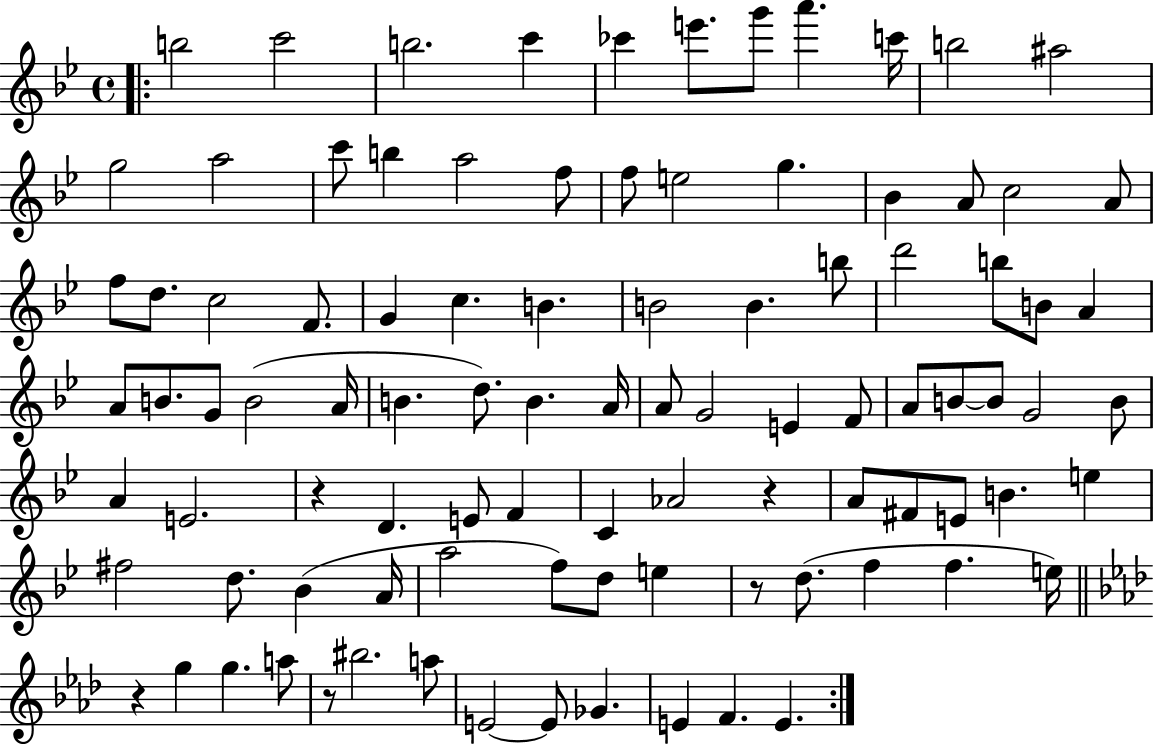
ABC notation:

X:1
T:
M:C
L:1/8
K:Bb
|: =b4 c'4 | =b6 c'2 | _c'2 =e'3/2 g' a'3 =c'/2 | =b4 ^a4 |
g4 a4 | c' =b2 a4 f | f =e4 g3 | B2 A c4 A |
f d3/2 c4 F3/2 | G2 c3 =B3 | =B4 =B3 =b | d'4 =b =B A2 |
A =B3/2 G (=B4 A/2 | =B3 d3/2) =B3 A/2 | A G4 =E2 F | A =B- =B G4 =B |
A2 =E6 | z2 D3 =E F2 | C2 _A4 z2 | A ^F =E =B3 =e2 |
^f4 d3/2 (B2 A/2 | a4 f) d =e2 | z (d3/2 f2 f3 =e/2) ||
K:Ab
z2 g2 g3 =a | z ^b6 =a | =E4- =E _G3 | =E2 F3 =E3 :|